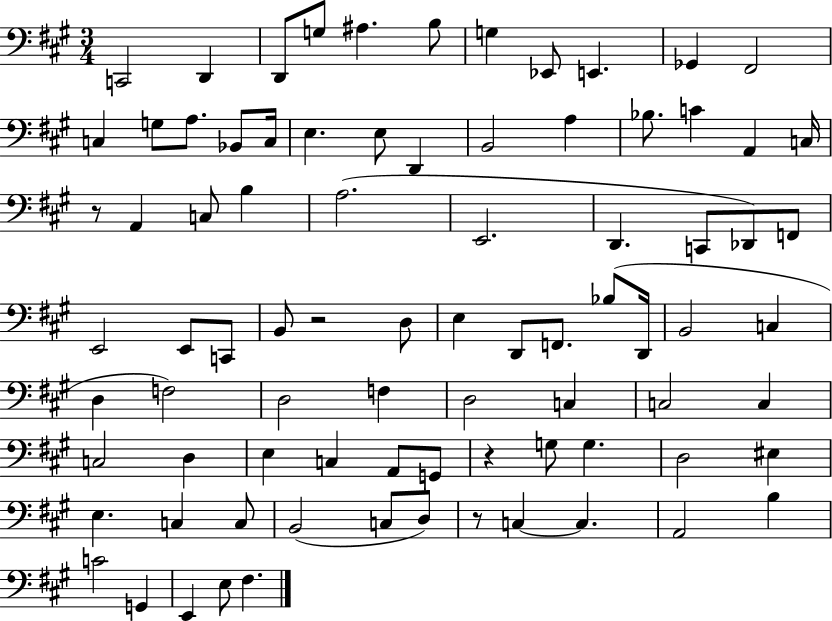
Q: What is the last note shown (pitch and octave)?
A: F#3